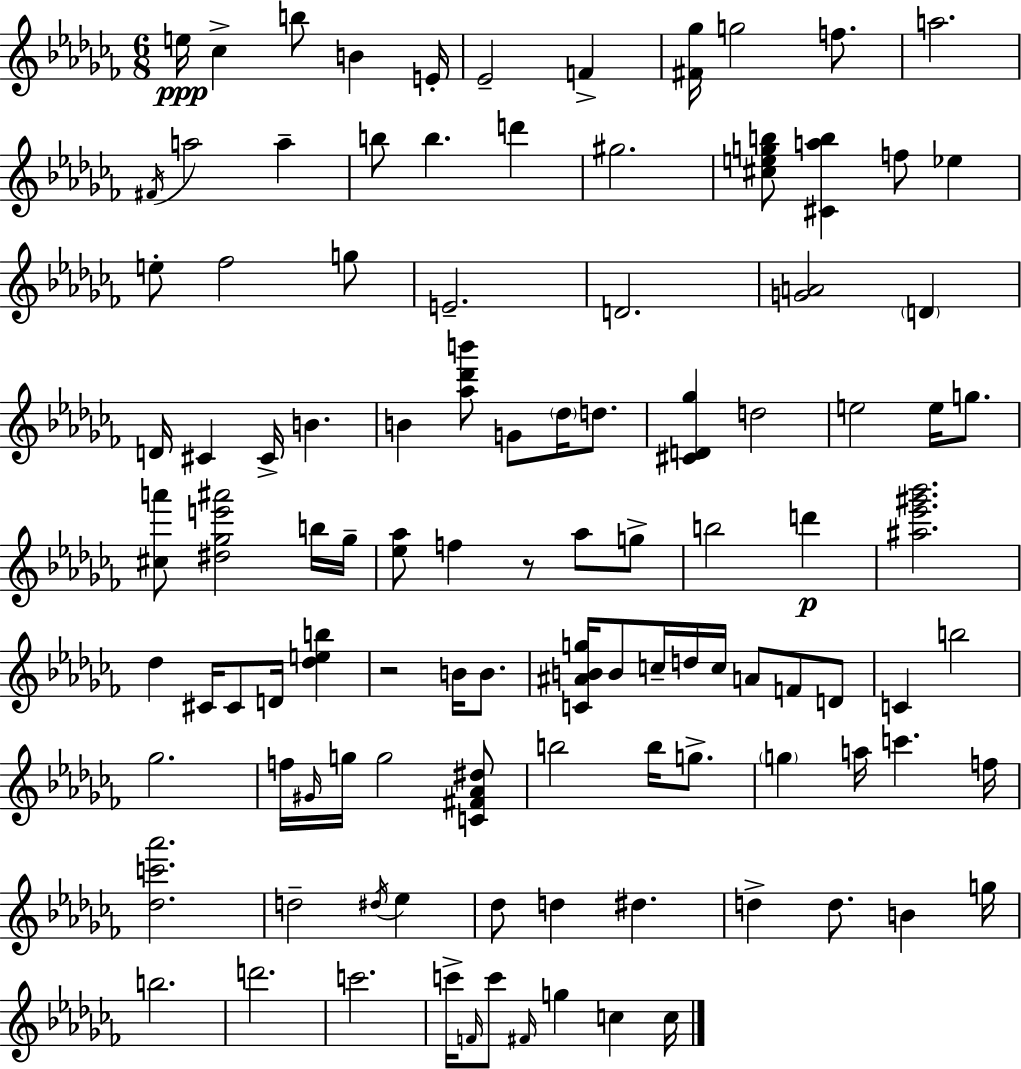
E5/s Cb5/q B5/e B4/q E4/s Eb4/h F4/q [F#4,Gb5]/s G5/h F5/e. A5/h. {F#4/s} A5/h A5/q B5/e B5/q. D6/q G#5/h. [C#5,E5,G5,B5]/e [C#4,A5,B5]/q F5/e Eb5/q E5/e Fb5/h G5/e E4/h. D4/h. [G4,A4]/h D4/q D4/s C#4/q C#4/s B4/q. B4/q [Ab5,Db6,B6]/e G4/e Db5/s D5/e. [C#4,D4,Gb5]/q D5/h E5/h E5/s G5/e. [C#5,A6]/e [D#5,Gb5,E6,A#6]/h B5/s Gb5/s [Eb5,Ab5]/e F5/q R/e Ab5/e G5/e B5/h D6/q [A#5,Eb6,G#6,Bb6]/h. Db5/q C#4/s C#4/e D4/s [Db5,E5,B5]/q R/h B4/s B4/e. [C4,A#4,B4,G5]/s B4/e C5/s D5/s C5/s A4/e F4/e D4/e C4/q B5/h Gb5/h. F5/s {G#4/s} G5/s G5/h [C4,F#4,Ab4,D#5]/e B5/h B5/s G5/e. G5/q A5/s C6/q. F5/s [Db5,C6,Ab6]/h. D5/h {D#5/s} Eb5/q Db5/e D5/q D#5/q. D5/q D5/e. B4/q G5/s B5/h. D6/h. C6/h. C6/s {F4/s} C6/e {F#4/s} G5/q C5/q C5/s